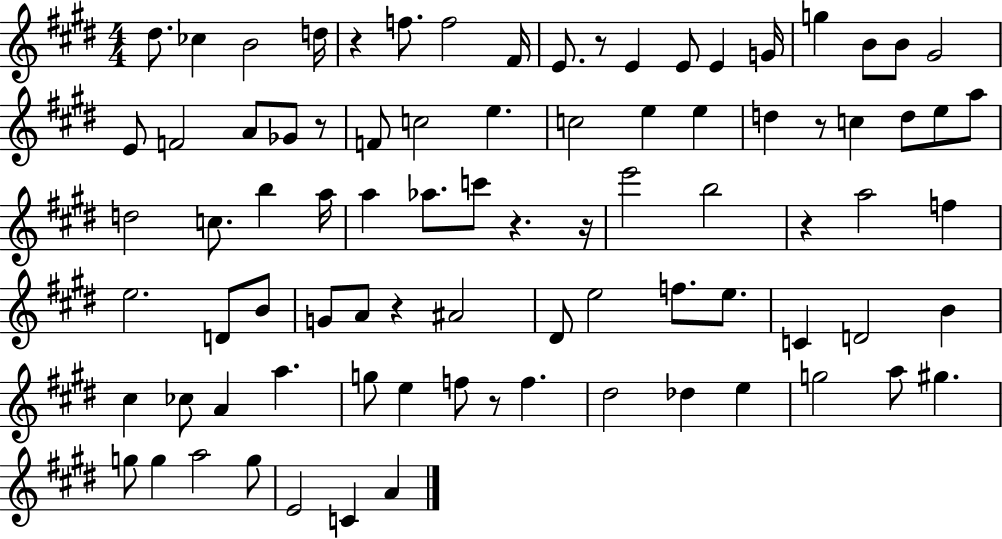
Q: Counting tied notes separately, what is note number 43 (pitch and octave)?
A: E5